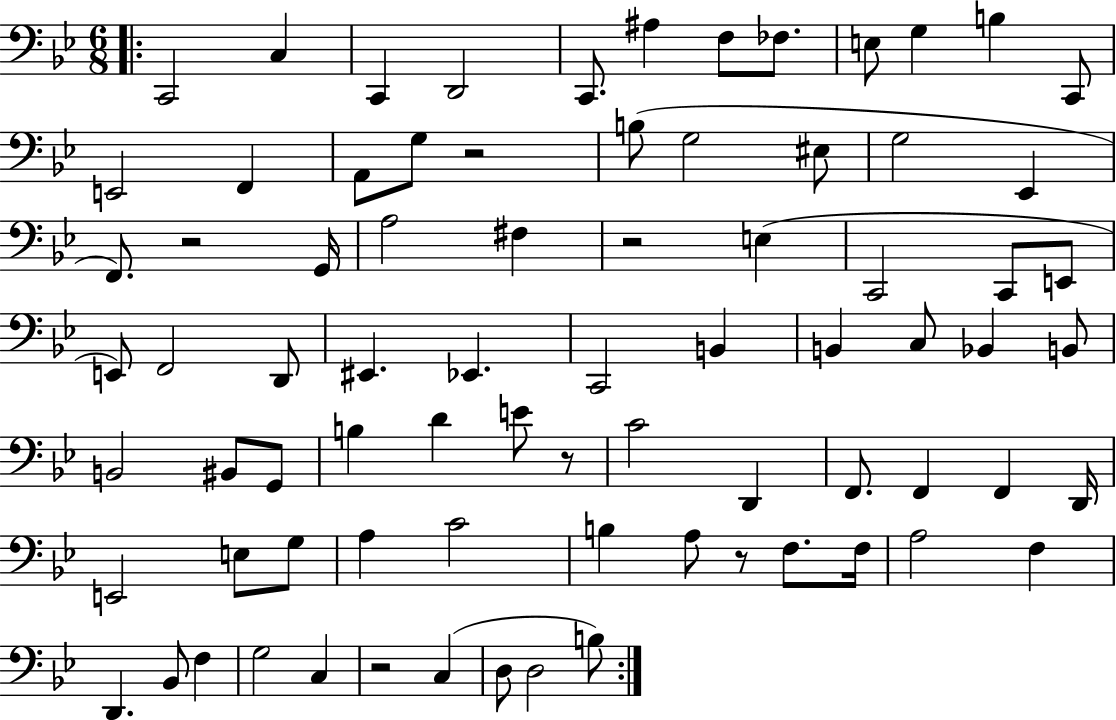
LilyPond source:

{
  \clef bass
  \numericTimeSignature
  \time 6/8
  \key bes \major
  \repeat volta 2 { \bar ".|:" c,2 c4 | c,4 d,2 | c,8. ais4 f8 fes8. | e8 g4 b4 c,8 | \break e,2 f,4 | a,8 g8 r2 | b8( g2 eis8 | g2 ees,4 | \break f,8.) r2 g,16 | a2 fis4 | r2 e4( | c,2 c,8 e,8 | \break e,8) f,2 d,8 | eis,4. ees,4. | c,2 b,4 | b,4 c8 bes,4 b,8 | \break b,2 bis,8 g,8 | b4 d'4 e'8 r8 | c'2 d,4 | f,8. f,4 f,4 d,16 | \break e,2 e8 g8 | a4 c'2 | b4 a8 r8 f8. f16 | a2 f4 | \break d,4. bes,8 f4 | g2 c4 | r2 c4( | d8 d2 b8) | \break }
}